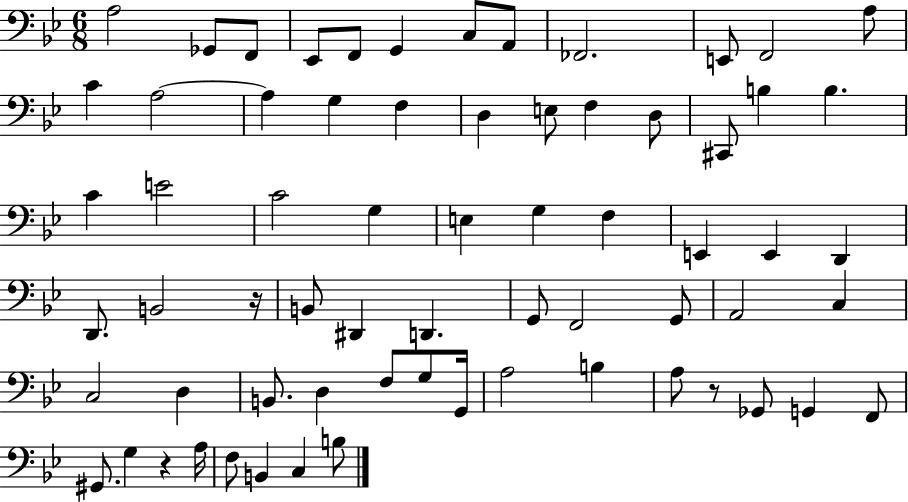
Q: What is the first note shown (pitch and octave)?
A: A3